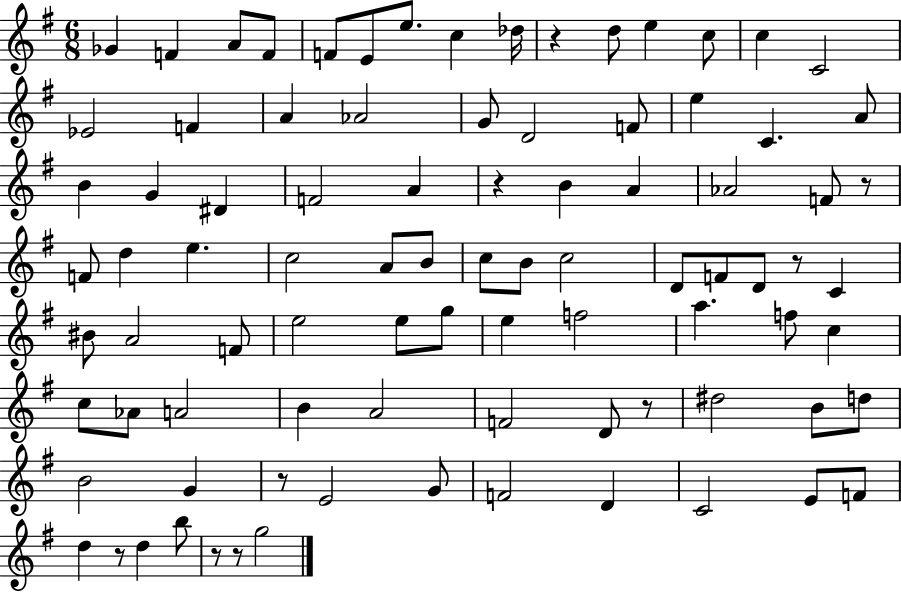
{
  \clef treble
  \numericTimeSignature
  \time 6/8
  \key g \major
  ges'4 f'4 a'8 f'8 | f'8 e'8 e''8. c''4 des''16 | r4 d''8 e''4 c''8 | c''4 c'2 | \break ees'2 f'4 | a'4 aes'2 | g'8 d'2 f'8 | e''4 c'4. a'8 | \break b'4 g'4 dis'4 | f'2 a'4 | r4 b'4 a'4 | aes'2 f'8 r8 | \break f'8 d''4 e''4. | c''2 a'8 b'8 | c''8 b'8 c''2 | d'8 f'8 d'8 r8 c'4 | \break bis'8 a'2 f'8 | e''2 e''8 g''8 | e''4 f''2 | a''4. f''8 c''4 | \break c''8 aes'8 a'2 | b'4 a'2 | f'2 d'8 r8 | dis''2 b'8 d''8 | \break b'2 g'4 | r8 e'2 g'8 | f'2 d'4 | c'2 e'8 f'8 | \break d''4 r8 d''4 b''8 | r8 r8 g''2 | \bar "|."
}